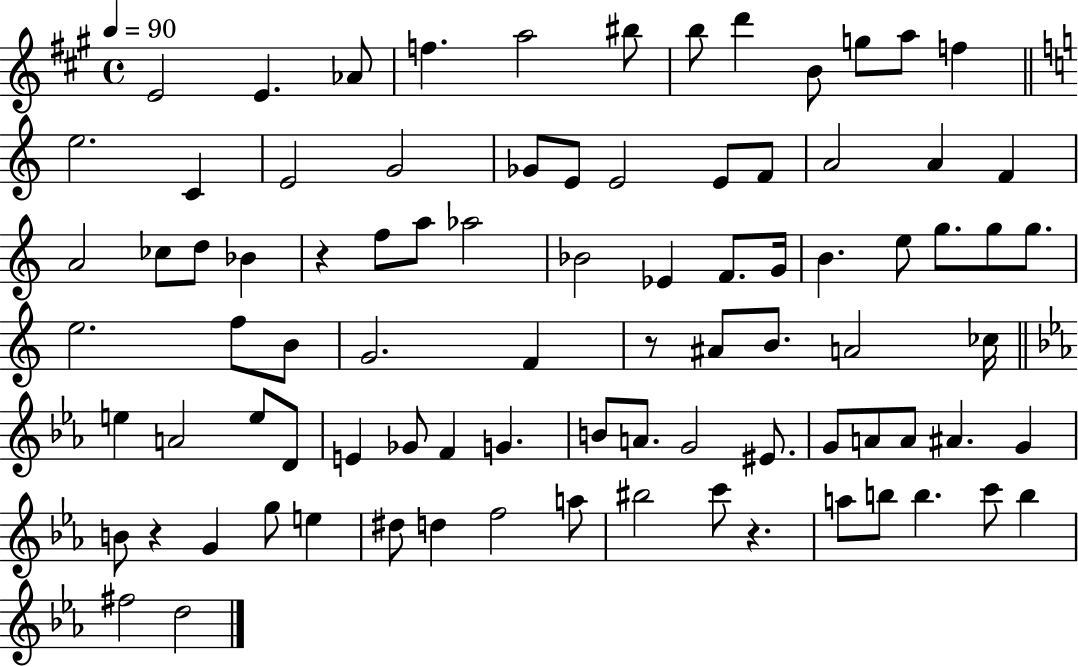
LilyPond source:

{
  \clef treble
  \time 4/4
  \defaultTimeSignature
  \key a \major
  \tempo 4 = 90
  e'2 e'4. aes'8 | f''4. a''2 bis''8 | b''8 d'''4 b'8 g''8 a''8 f''4 | \bar "||" \break \key c \major e''2. c'4 | e'2 g'2 | ges'8 e'8 e'2 e'8 f'8 | a'2 a'4 f'4 | \break a'2 ces''8 d''8 bes'4 | r4 f''8 a''8 aes''2 | bes'2 ees'4 f'8. g'16 | b'4. e''8 g''8. g''8 g''8. | \break e''2. f''8 b'8 | g'2. f'4 | r8 ais'8 b'8. a'2 ces''16 | \bar "||" \break \key ees \major e''4 a'2 e''8 d'8 | e'4 ges'8 f'4 g'4. | b'8 a'8. g'2 eis'8. | g'8 a'8 a'8 ais'4. g'4 | \break b'8 r4 g'4 g''8 e''4 | dis''8 d''4 f''2 a''8 | bis''2 c'''8 r4. | a''8 b''8 b''4. c'''8 b''4 | \break fis''2 d''2 | \bar "|."
}